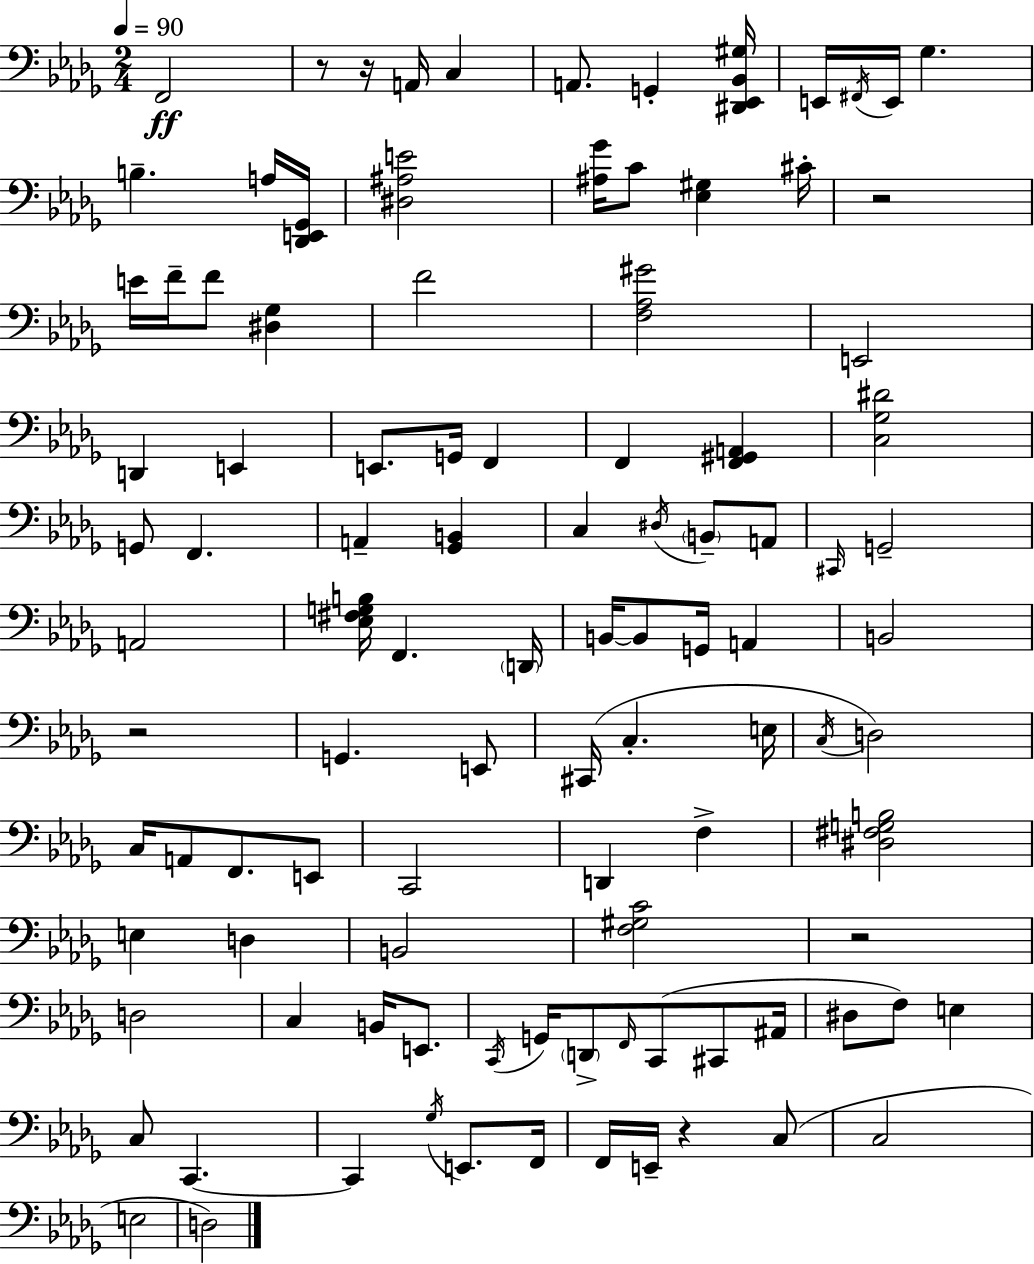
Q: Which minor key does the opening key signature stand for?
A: Bb minor